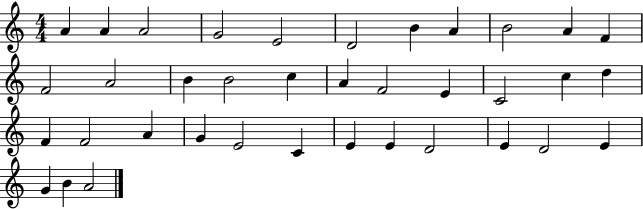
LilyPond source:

{
  \clef treble
  \numericTimeSignature
  \time 4/4
  \key c \major
  a'4 a'4 a'2 | g'2 e'2 | d'2 b'4 a'4 | b'2 a'4 f'4 | \break f'2 a'2 | b'4 b'2 c''4 | a'4 f'2 e'4 | c'2 c''4 d''4 | \break f'4 f'2 a'4 | g'4 e'2 c'4 | e'4 e'4 d'2 | e'4 d'2 e'4 | \break g'4 b'4 a'2 | \bar "|."
}